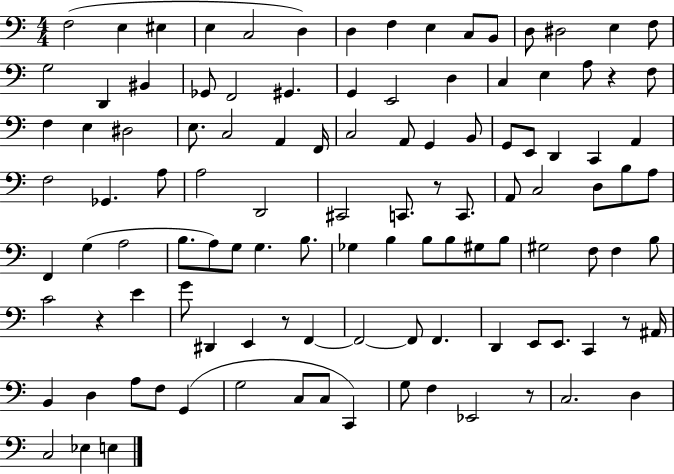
F3/h E3/q E#3/q E3/q C3/h D3/q D3/q F3/q E3/q C3/e B2/e D3/e D#3/h E3/q F3/e G3/h D2/q B#2/q Gb2/e F2/h G#2/q. G2/q E2/h D3/q C3/q E3/q A3/e R/q F3/e F3/q E3/q D#3/h E3/e. C3/h A2/q F2/s C3/h A2/e G2/q B2/e G2/e E2/e D2/q C2/q A2/q F3/h Gb2/q. A3/e A3/h D2/h C#2/h C2/e. R/e C2/e. A2/e C3/h D3/e B3/e A3/e F2/q G3/q A3/h B3/e. A3/e G3/e G3/q. B3/e. Gb3/q B3/q B3/e B3/e G#3/e B3/e G#3/h F3/e F3/q B3/e C4/h R/q E4/q G4/e D#2/q E2/q R/e F2/q F2/h F2/e F2/q. D2/q E2/e E2/e. C2/q R/e A#2/s B2/q D3/q A3/e F3/e G2/q G3/h C3/e C3/e C2/q G3/e F3/q Eb2/h R/e C3/h. D3/q C3/h Eb3/q E3/q